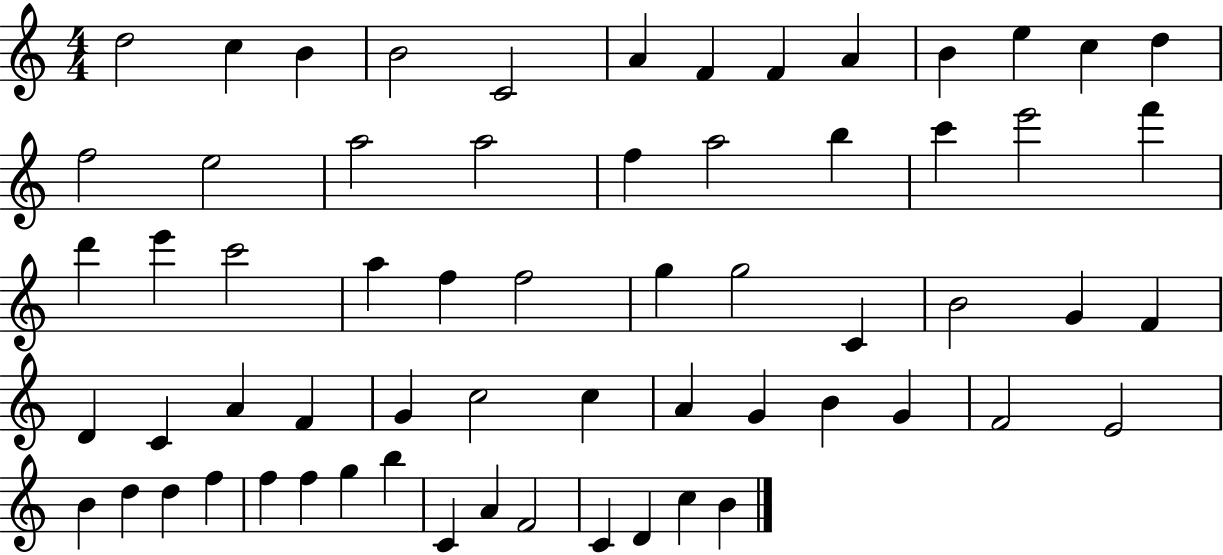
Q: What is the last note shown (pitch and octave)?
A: B4